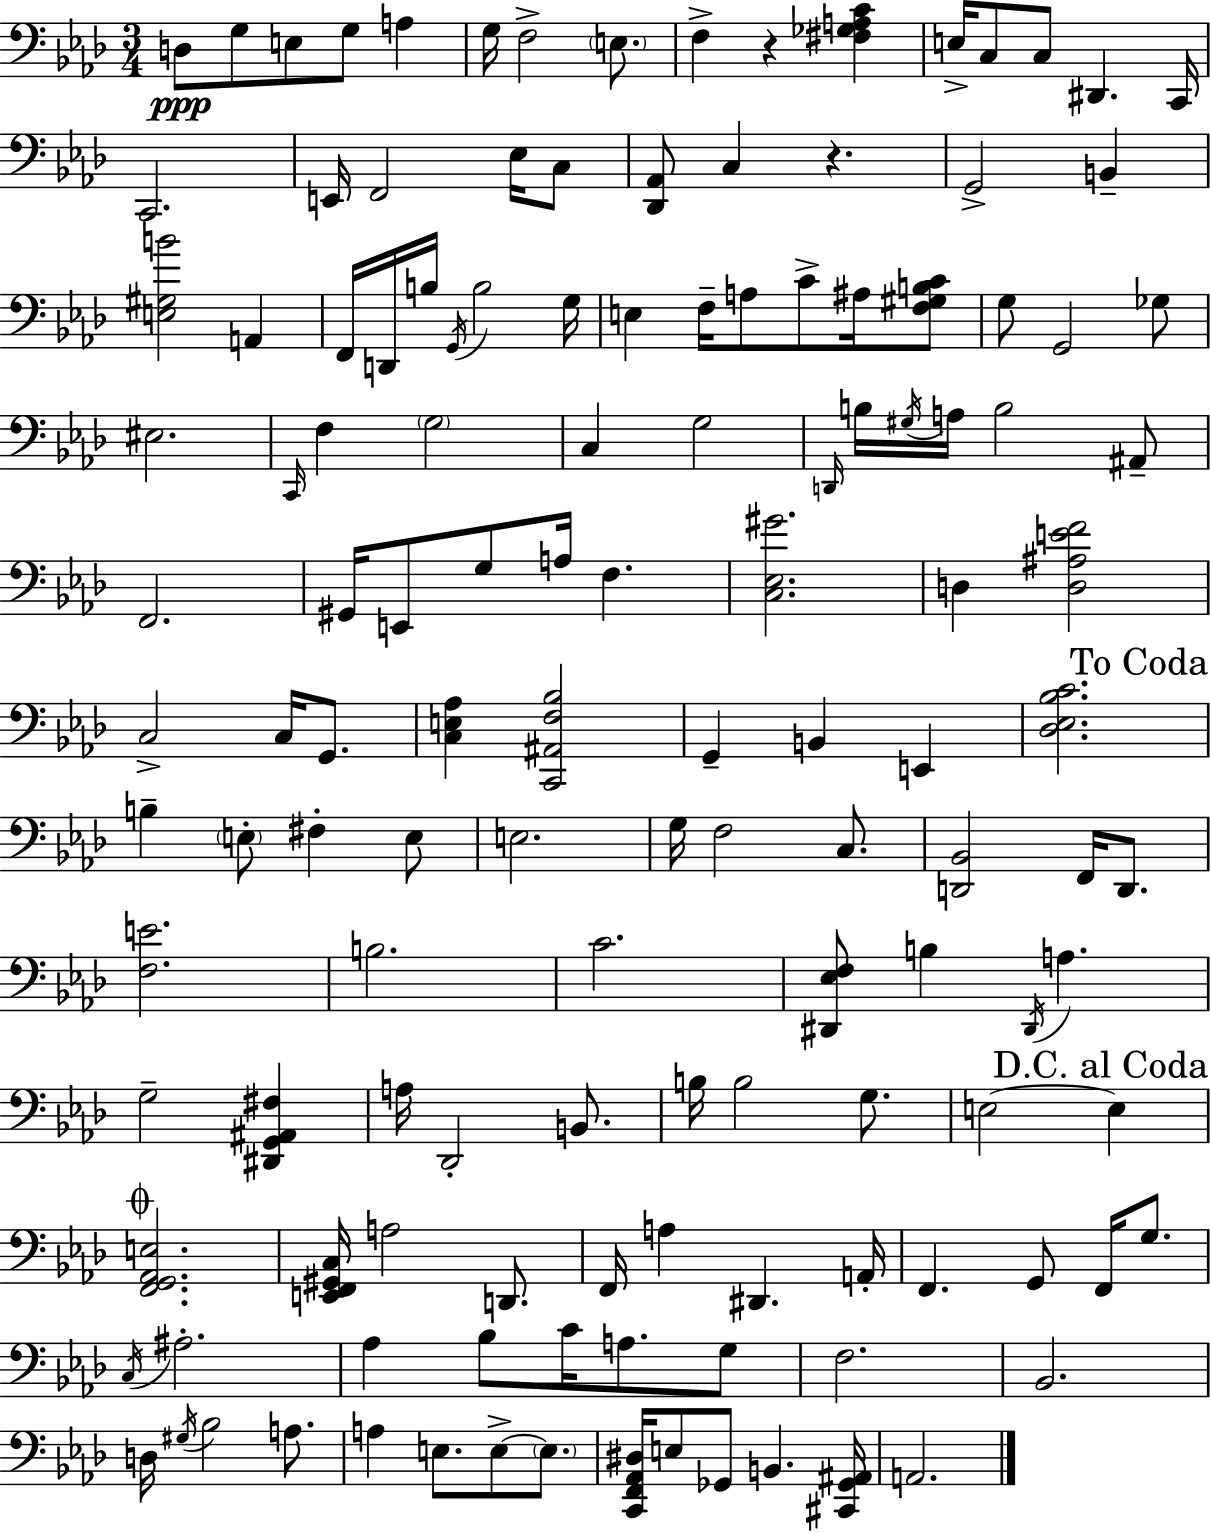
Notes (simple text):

D3/e G3/e E3/e G3/e A3/q G3/s F3/h E3/e. F3/q R/q [F#3,Gb3,A3,C4]/q E3/s C3/e C3/e D#2/q. C2/s C2/h. E2/s F2/h Eb3/s C3/e [Db2,Ab2]/e C3/q R/q. G2/h B2/q [E3,G#3,B4]/h A2/q F2/s D2/s B3/s {G2/s} B3/h G3/s E3/q F3/s A3/e C4/e A#3/s [F3,G#3,B3,C4]/e G3/e G2/h Gb3/e E#3/h. {C2/s} F3/q G3/h C3/q G3/h {D2/s} B3/s {G#3/s} A3/s B3/h A#2/e F2/h. G#2/s E2/e G3/e A3/s F3/q. [C3,Eb3,G#4]/h. D3/q [D3,A#3,E4,F4]/h C3/h C3/s G2/e. [C3,E3,Ab3]/q [C2,A#2,F3,Bb3]/h G2/q B2/q E2/q [Db3,Eb3,Bb3,C4]/h. B3/q E3/e F#3/q E3/e E3/h. G3/s F3/h C3/e. [D2,Bb2]/h F2/s D2/e. [F3,E4]/h. B3/h. C4/h. [D#2,Eb3,F3]/e B3/q {D#2/s} A3/q. G3/h [D#2,G2,A#2,F#3]/q A3/s Db2/h B2/e. B3/s B3/h G3/e. E3/h E3/q [F2,G2,Ab2,E3]/h. [E2,F2,G#2,C3]/s A3/h D2/e. F2/s A3/q D#2/q. A2/s F2/q. G2/e F2/s G3/e. {C3/s} A#3/h. Ab3/q Bb3/e C4/s A3/e. G3/e F3/h. Bb2/h. D3/s {G#3/s} Bb3/h A3/e. A3/q E3/e. E3/e E3/e. [C2,F2,Ab2,D#3]/s E3/e Gb2/e B2/q. [C#2,Gb2,A#2]/s A2/h.